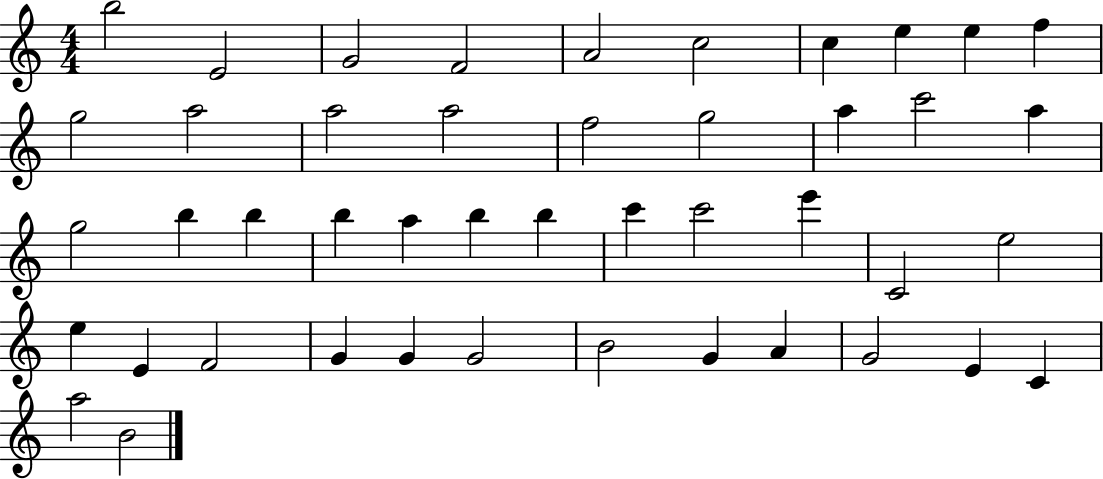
X:1
T:
M:4/4
L:1/8
K:C
b4 E4 | G4 F4 | A4 c4 | c2 e2 e2 f2 |
g4 a4 | a4 a4 | f4 g4 | a2 c'4 a2 |
g4 b2 b2 | b2 a2 b2 b2 | c'2 c'4 e'2 | C4 e4 |
e2 E2 F4 | G2 G2 G4 | B4 G2 A2 | G4 E2 C2 |
a4 B4 |]